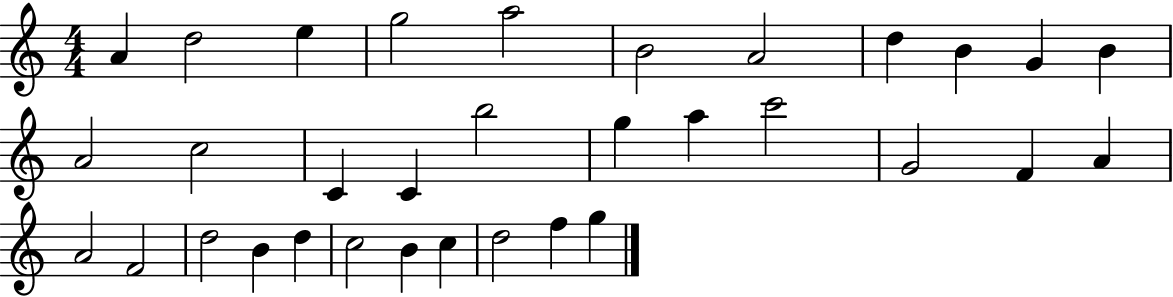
A4/q D5/h E5/q G5/h A5/h B4/h A4/h D5/q B4/q G4/q B4/q A4/h C5/h C4/q C4/q B5/h G5/q A5/q C6/h G4/h F4/q A4/q A4/h F4/h D5/h B4/q D5/q C5/h B4/q C5/q D5/h F5/q G5/q